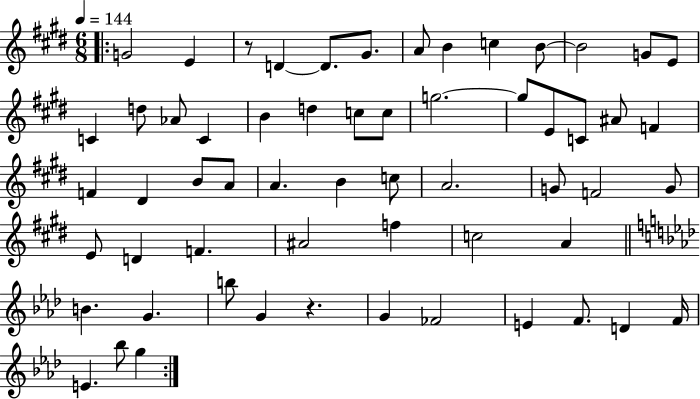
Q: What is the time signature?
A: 6/8